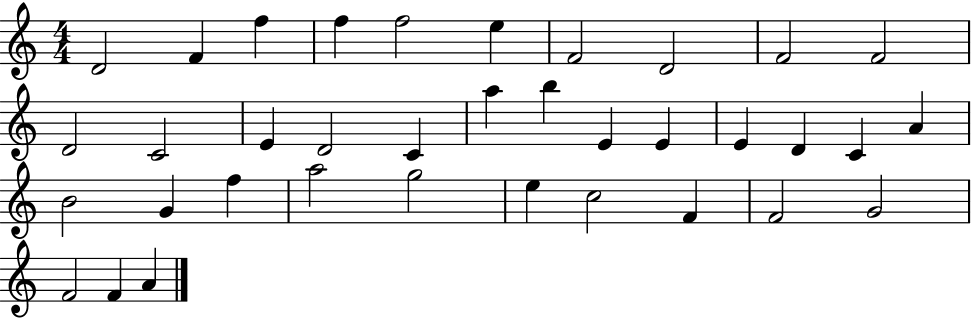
{
  \clef treble
  \numericTimeSignature
  \time 4/4
  \key c \major
  d'2 f'4 f''4 | f''4 f''2 e''4 | f'2 d'2 | f'2 f'2 | \break d'2 c'2 | e'4 d'2 c'4 | a''4 b''4 e'4 e'4 | e'4 d'4 c'4 a'4 | \break b'2 g'4 f''4 | a''2 g''2 | e''4 c''2 f'4 | f'2 g'2 | \break f'2 f'4 a'4 | \bar "|."
}